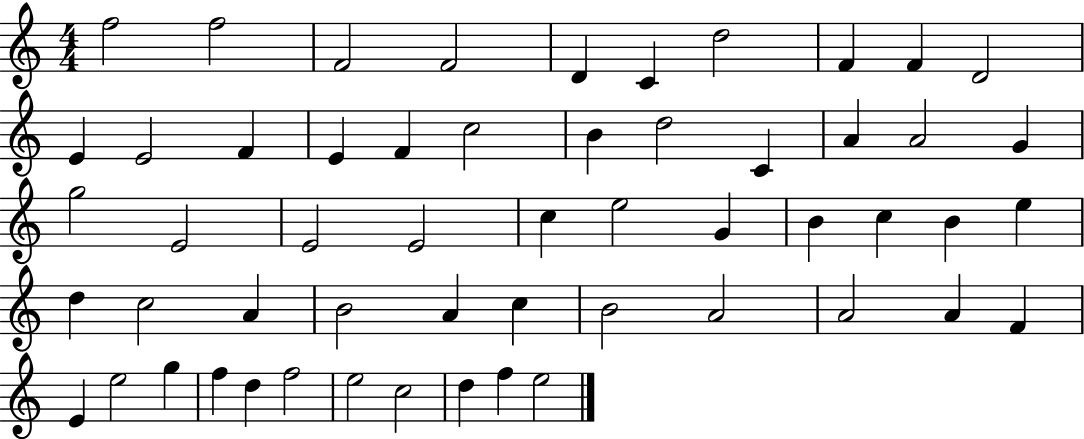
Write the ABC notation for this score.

X:1
T:
M:4/4
L:1/8
K:C
f4 f4 | F4 F4 | D2 C2 d4 | F2 F2 D4 |
E2 E4 F2 | E2 F2 c4 | B2 d4 C2 | A2 A4 G2 |
g4 E4 | E4 E4 | c2 e4 G2 | B2 c2 B2 e2 |
d2 c4 A2 | B4 A2 c2 | B4 A4 | A4 A2 F2 |
E2 e4 g2 | f2 d2 f4 | e4 c4 | d2 f2 e4 |]